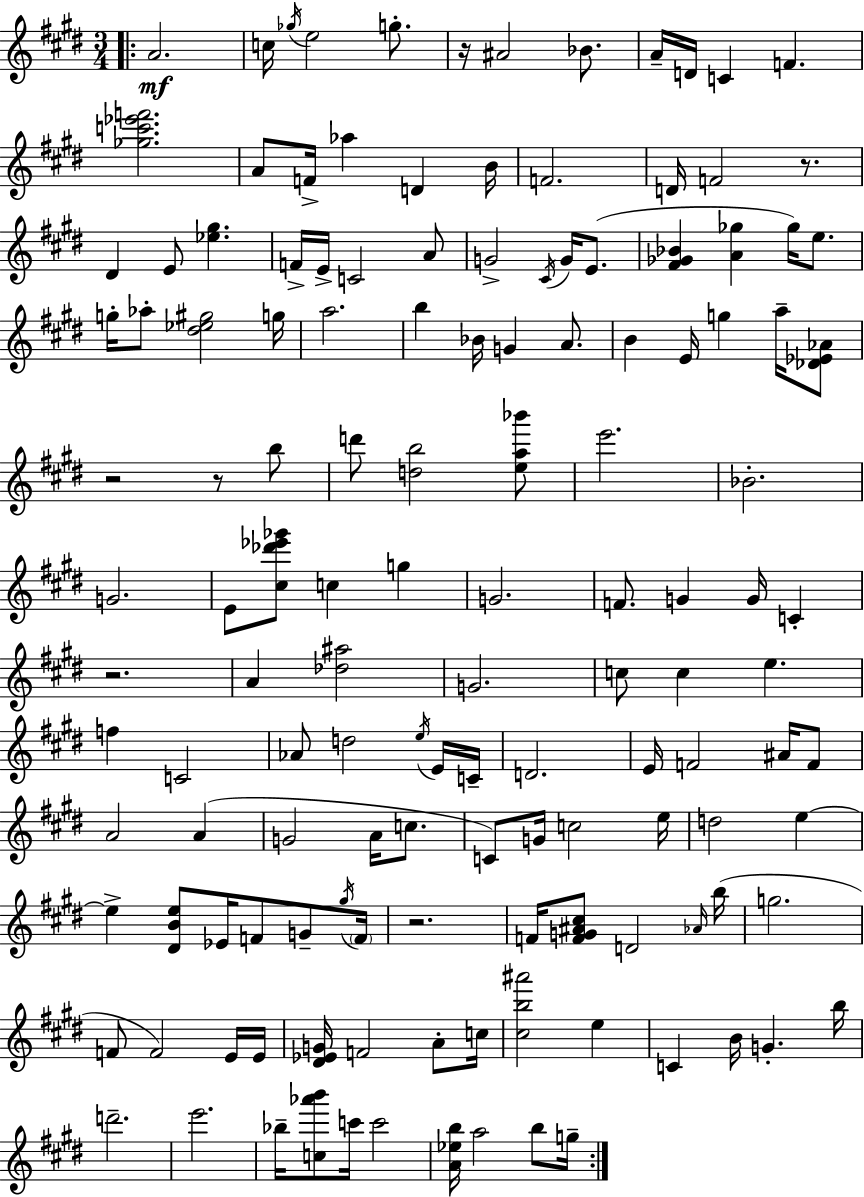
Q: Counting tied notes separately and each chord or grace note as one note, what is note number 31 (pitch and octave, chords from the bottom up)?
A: E4